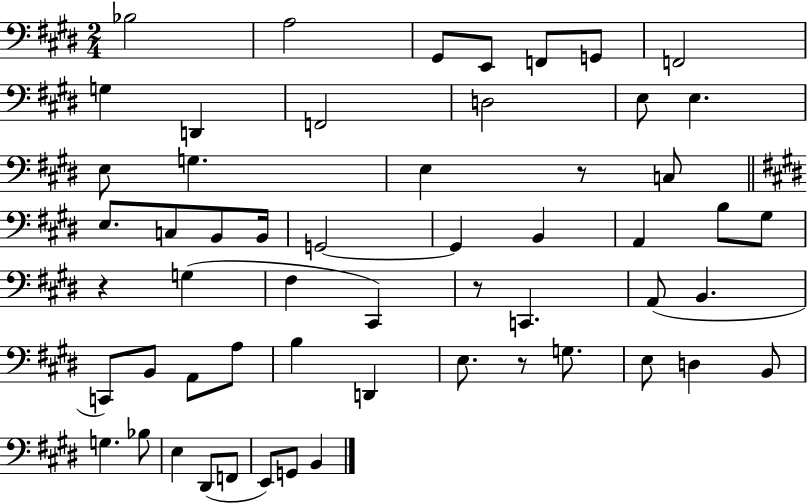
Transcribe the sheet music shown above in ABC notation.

X:1
T:
M:2/4
L:1/8
K:E clef=bass
_B,4 | A,4 | G,, E,, =F,, =G,, | =F,,4 |
=G,2 =D,,2 | =F,,4 | =D,4 | E, E,3 |
E, =G,3 | E,2 z =C, ||
K:E clef=bass
E,3/2 =C, B,, B,,/2 | =G,,4- | =G,,2 B,,2 | A,,2 B, G, |
z2 (=G,2 | F,2 C,,2) | z =C,,3 | (A,, B,,3 |
=C,,) B,, A,, A, | B,2 =D,,2 | E,3/2 z =G,3/2 | E, =D,2 B,, |
=G,3 _B, | E,2 (D,, =F,, | E,,) =G,, B,,2 |]